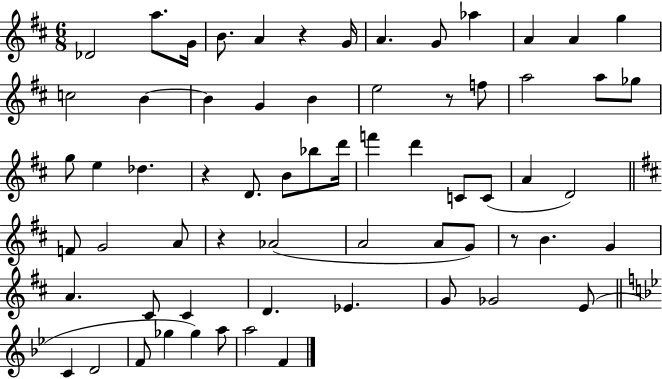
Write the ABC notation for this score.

X:1
T:
M:6/8
L:1/8
K:D
_D4 a3/2 G/2 | B3/2 A2 z2 G/2 | A3 G _a2 | A2 A2 g2 |
=c4 B2- | B2 G2 B2 | e4 z =f | a4 a _g |
g e2 _d3 | z2 D3/2 B _b d'/2 | =f'2 d'2 =C (=C | A2 D4) ||
K:D
=F G4 A | z2 (_A4 | A4 A G) | z B3 G2 |
A3 C C2 | D3 _E3 | G _G4 (E ||
K:Gm
C2 D4 | F _g2 _g2) a | a4 F2 |]